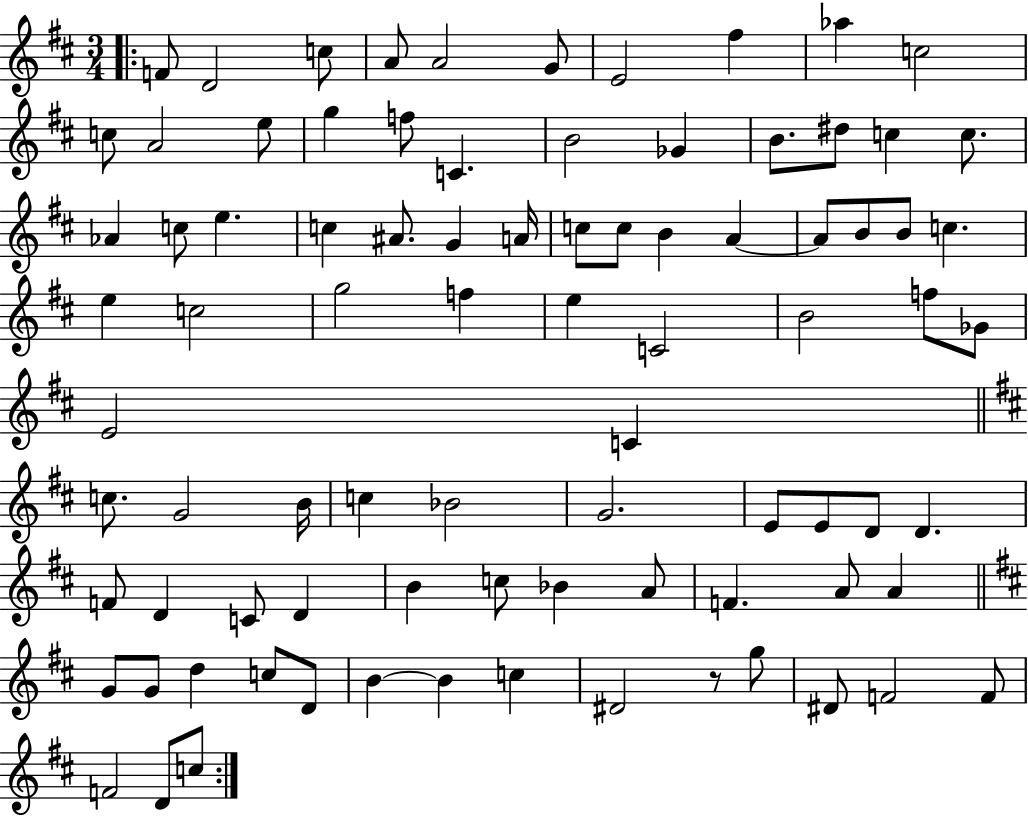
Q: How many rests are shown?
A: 1